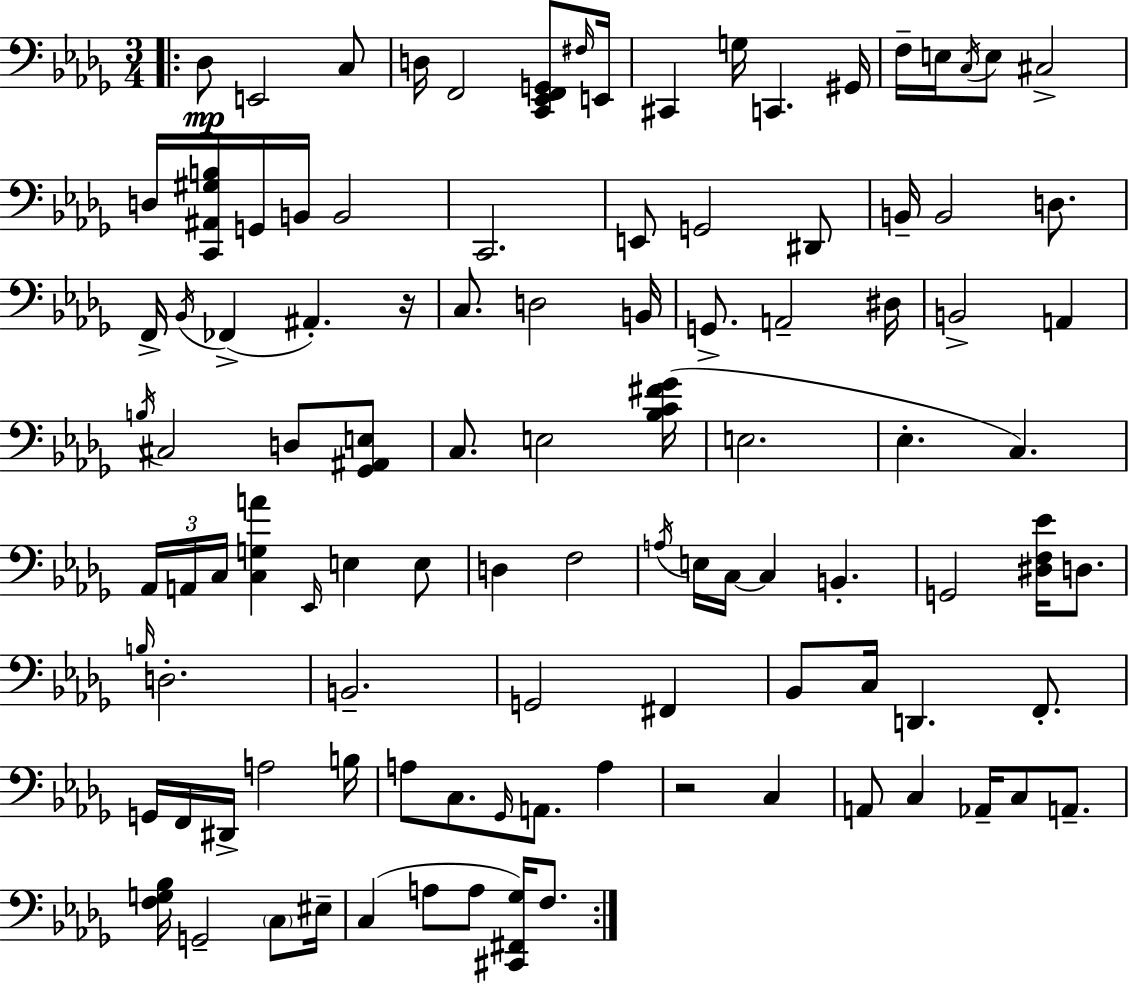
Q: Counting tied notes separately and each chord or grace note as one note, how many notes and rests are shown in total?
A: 104